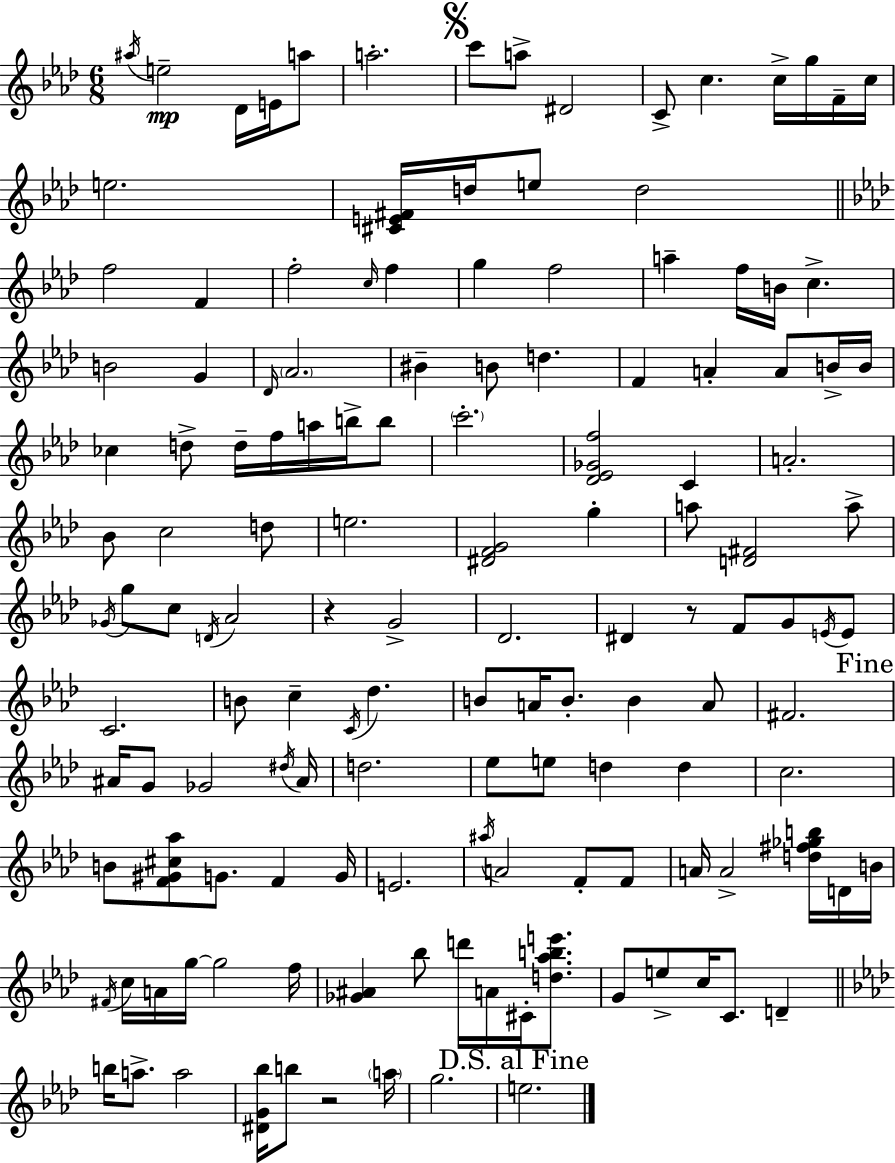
{A#5/s} E5/h Db4/s E4/s A5/e A5/h. C6/e A5/e D#4/h C4/e C5/q. C5/s G5/s F4/s C5/s E5/h. [C#4,E4,F#4]/s D5/s E5/e D5/h F5/h F4/q F5/h {C5/s} F5/q G5/q F5/h A5/q F5/s B4/s C5/q. B4/h G4/q {Db4/s} Ab4/h. B#4/q B4/e D5/q. F4/q A4/q A4/e B4/s B4/s Cb5/q D5/e D5/s F5/s A5/s B5/s B5/e C6/h. [Db4,Eb4,Gb4,F5]/h C4/q A4/h. Bb4/e C5/h D5/e E5/h. [D#4,F4,G4]/h G5/q A5/e [D4,F#4]/h A5/e {Gb4/s} G5/e C5/e {D4/s} Ab4/h R/q G4/h Db4/h. D#4/q R/e F4/e G4/e {E4/s} E4/e C4/h. B4/e C5/q {C4/s} Db5/q. B4/e A4/s B4/e. B4/q A4/e F#4/h. A#4/s G4/e Gb4/h {D#5/s} A#4/s D5/h. Eb5/e E5/e D5/q D5/q C5/h. B4/e [F4,G#4,C#5,Ab5]/e G4/e. F4/q G4/s E4/h. {A#5/s} A4/h F4/e F4/e A4/s A4/h [D5,F#5,Gb5,B5]/s D4/s B4/s {F#4/s} C5/s A4/s G5/s G5/h F5/s [Gb4,A#4]/q Bb5/e D6/s A4/s C#4/s [D5,Ab5,B5,E6]/e. G4/e E5/e C5/s C4/e. D4/q B5/s A5/e. A5/h [D#4,G4,Bb5]/s B5/e R/h A5/s G5/h. E5/h.